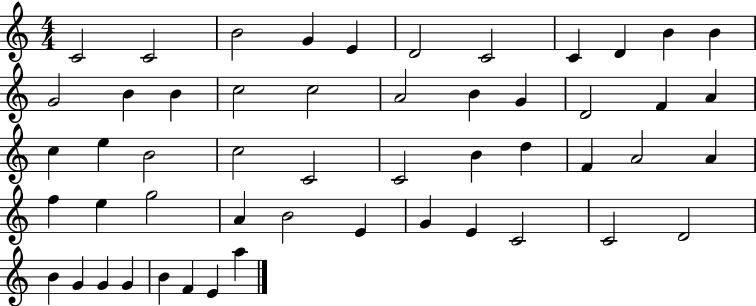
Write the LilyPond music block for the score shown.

{
  \clef treble
  \numericTimeSignature
  \time 4/4
  \key c \major
  c'2 c'2 | b'2 g'4 e'4 | d'2 c'2 | c'4 d'4 b'4 b'4 | \break g'2 b'4 b'4 | c''2 c''2 | a'2 b'4 g'4 | d'2 f'4 a'4 | \break c''4 e''4 b'2 | c''2 c'2 | c'2 b'4 d''4 | f'4 a'2 a'4 | \break f''4 e''4 g''2 | a'4 b'2 e'4 | g'4 e'4 c'2 | c'2 d'2 | \break b'4 g'4 g'4 g'4 | b'4 f'4 e'4 a''4 | \bar "|."
}